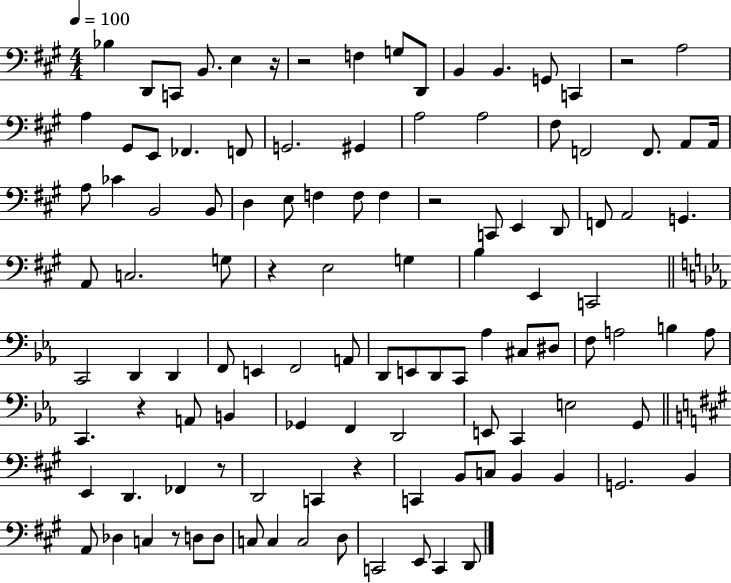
{
  \clef bass
  \numericTimeSignature
  \time 4/4
  \key a \major
  \tempo 4 = 100
  bes4 d,8 c,8 b,8. e4 r16 | r2 f4 g8 d,8 | b,4 b,4. g,8 c,4 | r2 a2 | \break a4 gis,8 e,8 fes,4. f,8 | g,2. gis,4 | a2 a2 | fis8 f,2 f,8. a,8 a,16 | \break a8 ces'4 b,2 b,8 | d4 e8 f4 f8 f4 | r2 c,8 e,4 d,8 | f,8 a,2 g,4. | \break a,8 c2. g8 | r4 e2 g4 | b4 e,4 c,2 | \bar "||" \break \key ees \major c,2 d,4 d,4 | f,8 e,4 f,2 a,8 | d,8 e,8 d,8 c,8 aes4 cis8 dis8 | f8 a2 b4 a8 | \break c,4. r4 a,8 b,4 | ges,4 f,4 d,2 | e,8 c,4 e2 g,8 | \bar "||" \break \key a \major e,4 d,4. fes,4 r8 | d,2 c,4 r4 | c,4 b,8 c8 b,4 b,4 | g,2. b,4 | \break a,8 des4 c4 r8 d8 d8 | c8 c4 c2 d8 | c,2 e,8 c,4 d,8 | \bar "|."
}